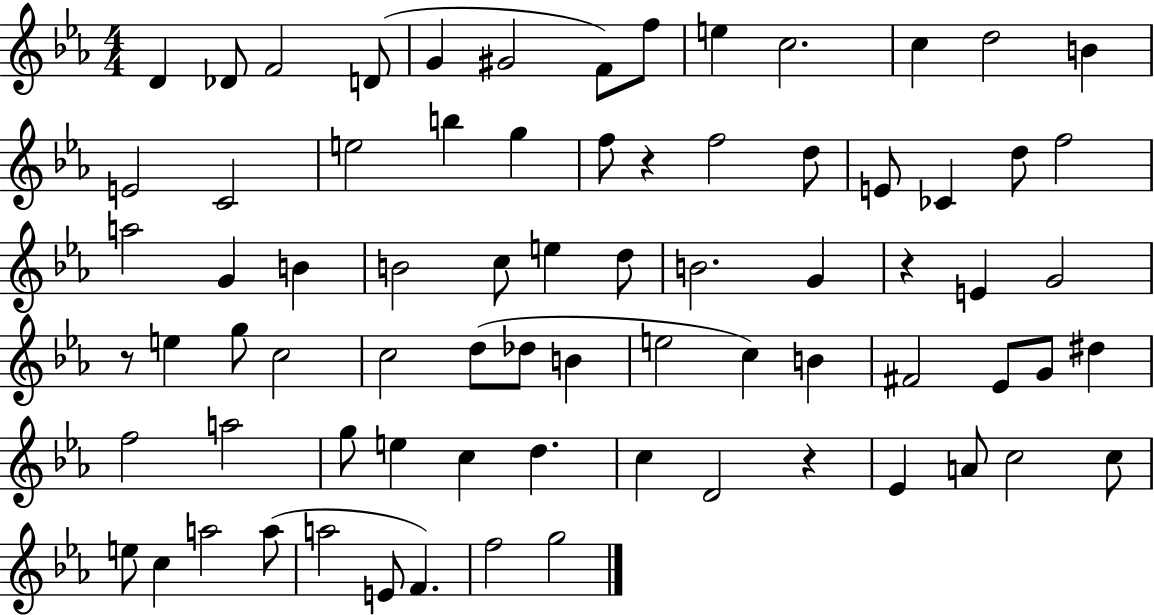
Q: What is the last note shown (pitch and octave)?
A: G5